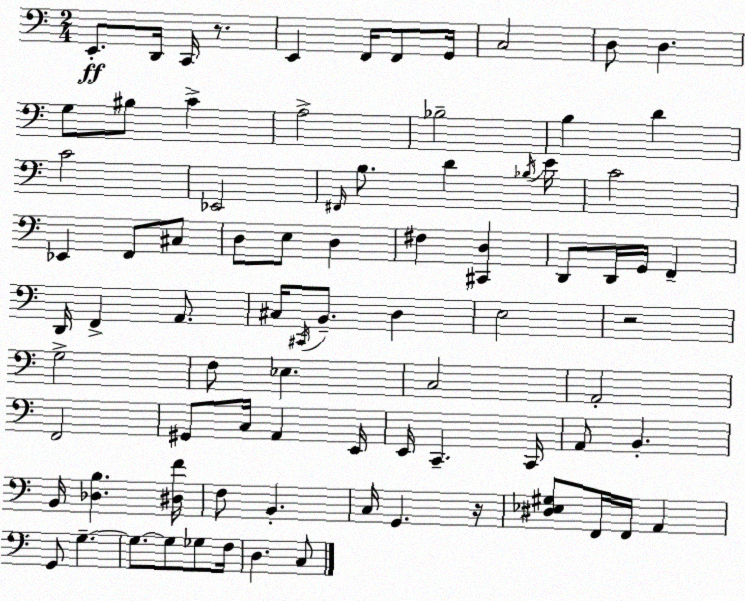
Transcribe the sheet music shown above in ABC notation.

X:1
T:
M:2/4
L:1/8
K:Am clef=bass
!ff!.E,,3/2 D,,/2 C,,/2 z3/2 | E,,2 F,,/2 F,, G,,/2 | C,4 | D, D,3 |
G, ^B, !accent!C2 | !accent!A,4 | !tenuto!_B,4 | B,2 D2 |
C4 | _E,,4 | {^F,,/2} B,3/2 D2 {/_B,/2} E/2 | C4 |
_E,,2 F,, ^C, | D, E, D,2 | ^F,2 [^C,,D,]2 | D,, D,,/2 G,,/2 !tenuto!F,,2 |
D,,/2 !accent!F,,2 A,,3/2 | ^C,/2 {/^C,,/2} !tenuto!B,,3/2 D,2 | E,4 | z4 |
!accent!G,4 | F, _E,3 | C,4 | .A,,4 |
F,,4 | ^G,, C,/2 A,,2 E,,/2 | E,,/2 !tenuto!C,,3 C,,/2 | A,, .B,,3 |
B,,/2 [_D,B,]3 [^D,F]/2 | F, .B,,3 | C,/2 G,,3 z/2 | [^D,_E,^G,] F,,/2 F,,/2 A,,2 |
G,, !tenuto!G,3- | G,3/2- G, _G, F,/2 | D,3 C, |]